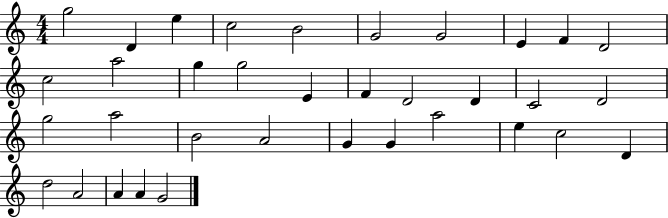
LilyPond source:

{
  \clef treble
  \numericTimeSignature
  \time 4/4
  \key c \major
  g''2 d'4 e''4 | c''2 b'2 | g'2 g'2 | e'4 f'4 d'2 | \break c''2 a''2 | g''4 g''2 e'4 | f'4 d'2 d'4 | c'2 d'2 | \break g''2 a''2 | b'2 a'2 | g'4 g'4 a''2 | e''4 c''2 d'4 | \break d''2 a'2 | a'4 a'4 g'2 | \bar "|."
}